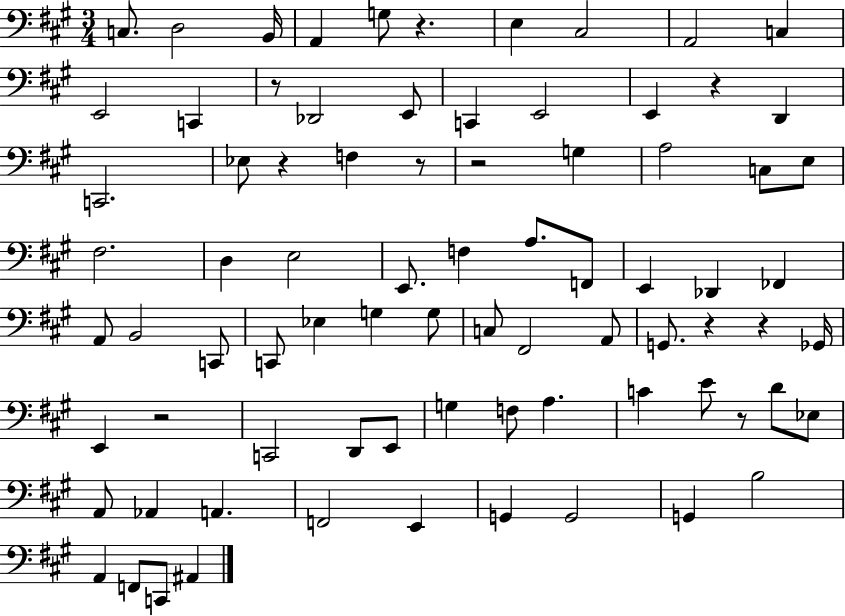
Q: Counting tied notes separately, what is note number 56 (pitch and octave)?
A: D4